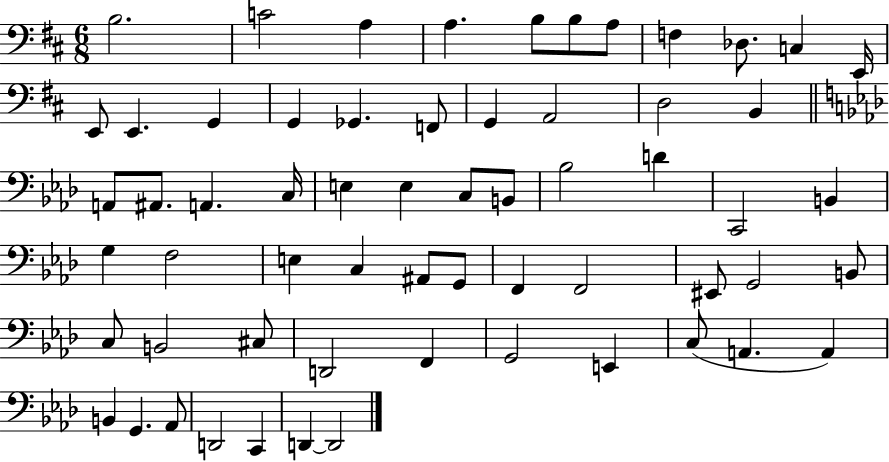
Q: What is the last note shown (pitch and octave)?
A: D2